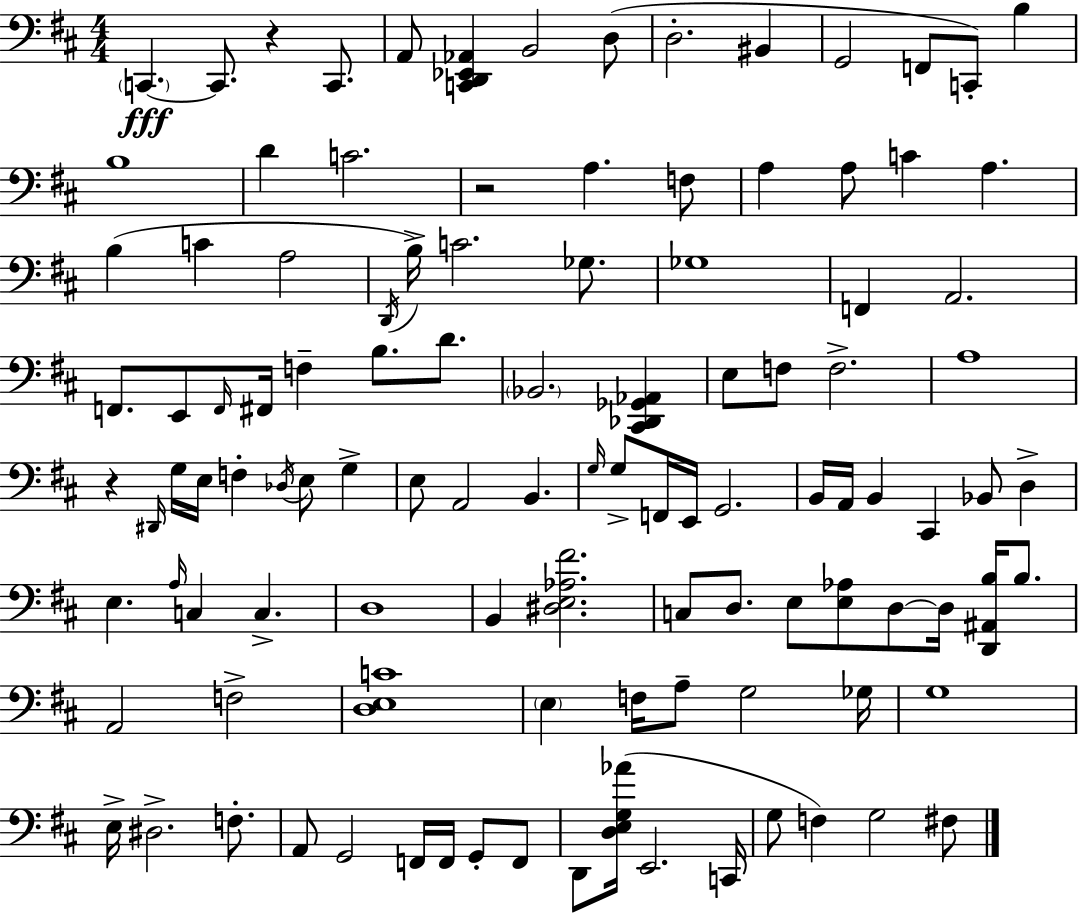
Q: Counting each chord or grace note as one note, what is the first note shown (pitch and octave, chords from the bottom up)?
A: C2